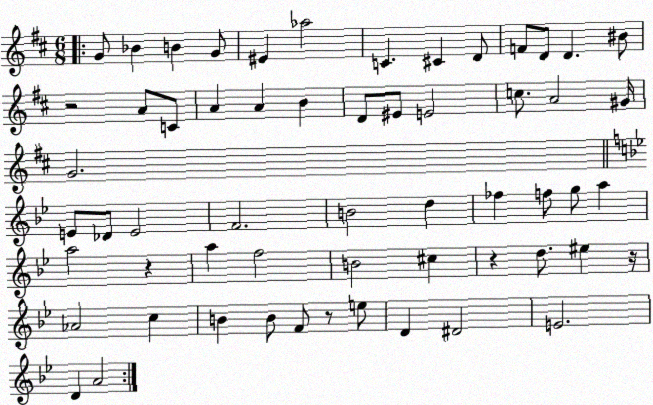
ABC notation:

X:1
T:
M:6/8
L:1/8
K:D
|: G _B2 =B2 G | ^E2 _a4 | =C3 ^C2 D | =F D D3 ^B |
z4 A =C | A2 A2 B2 | D ^E =E4 | =c3/2 A4 ^G/2 |
G6 ||
K:Bb
=E _D =E4 | F6 | =B4 d2 | _f2 =f g a2 |
a4 z2 | a2 f4 | =B4 ^c2 | z2 d3/2 ^e2 z/2 |
_A4 c2 | =B2 =B F z =e | D2 ^D4 | =E6 |
D2 A4 :|